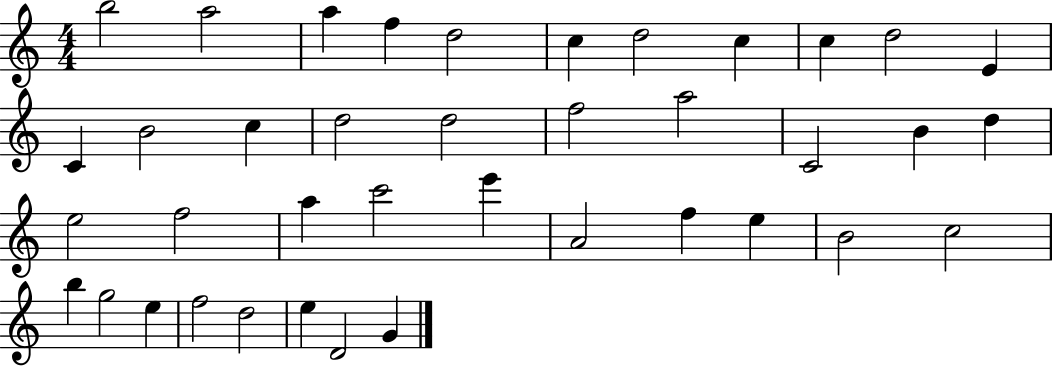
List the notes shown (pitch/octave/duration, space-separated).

B5/h A5/h A5/q F5/q D5/h C5/q D5/h C5/q C5/q D5/h E4/q C4/q B4/h C5/q D5/h D5/h F5/h A5/h C4/h B4/q D5/q E5/h F5/h A5/q C6/h E6/q A4/h F5/q E5/q B4/h C5/h B5/q G5/h E5/q F5/h D5/h E5/q D4/h G4/q